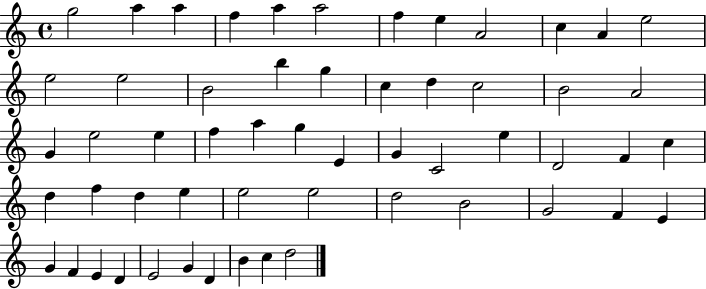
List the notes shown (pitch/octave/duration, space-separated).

G5/h A5/q A5/q F5/q A5/q A5/h F5/q E5/q A4/h C5/q A4/q E5/h E5/h E5/h B4/h B5/q G5/q C5/q D5/q C5/h B4/h A4/h G4/q E5/h E5/q F5/q A5/q G5/q E4/q G4/q C4/h E5/q D4/h F4/q C5/q D5/q F5/q D5/q E5/q E5/h E5/h D5/h B4/h G4/h F4/q E4/q G4/q F4/q E4/q D4/q E4/h G4/q D4/q B4/q C5/q D5/h